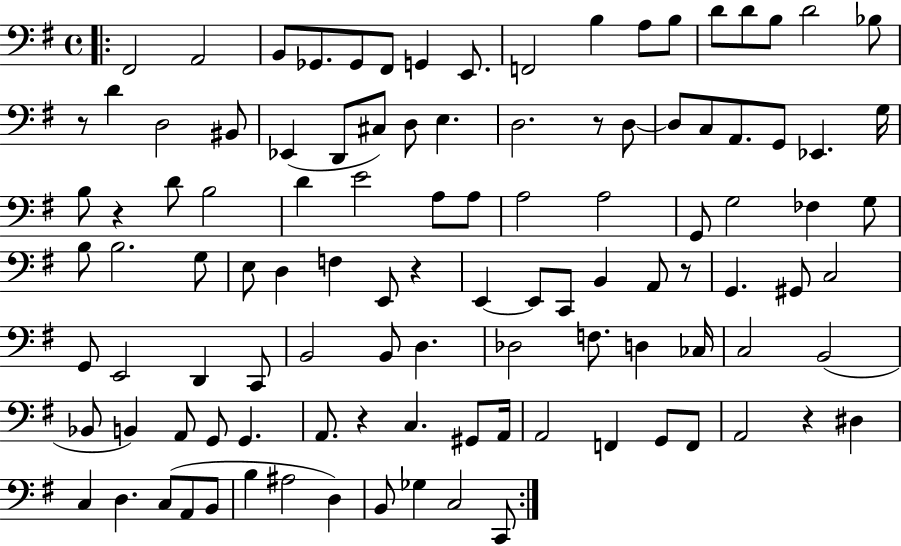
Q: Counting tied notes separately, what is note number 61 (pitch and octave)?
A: C3